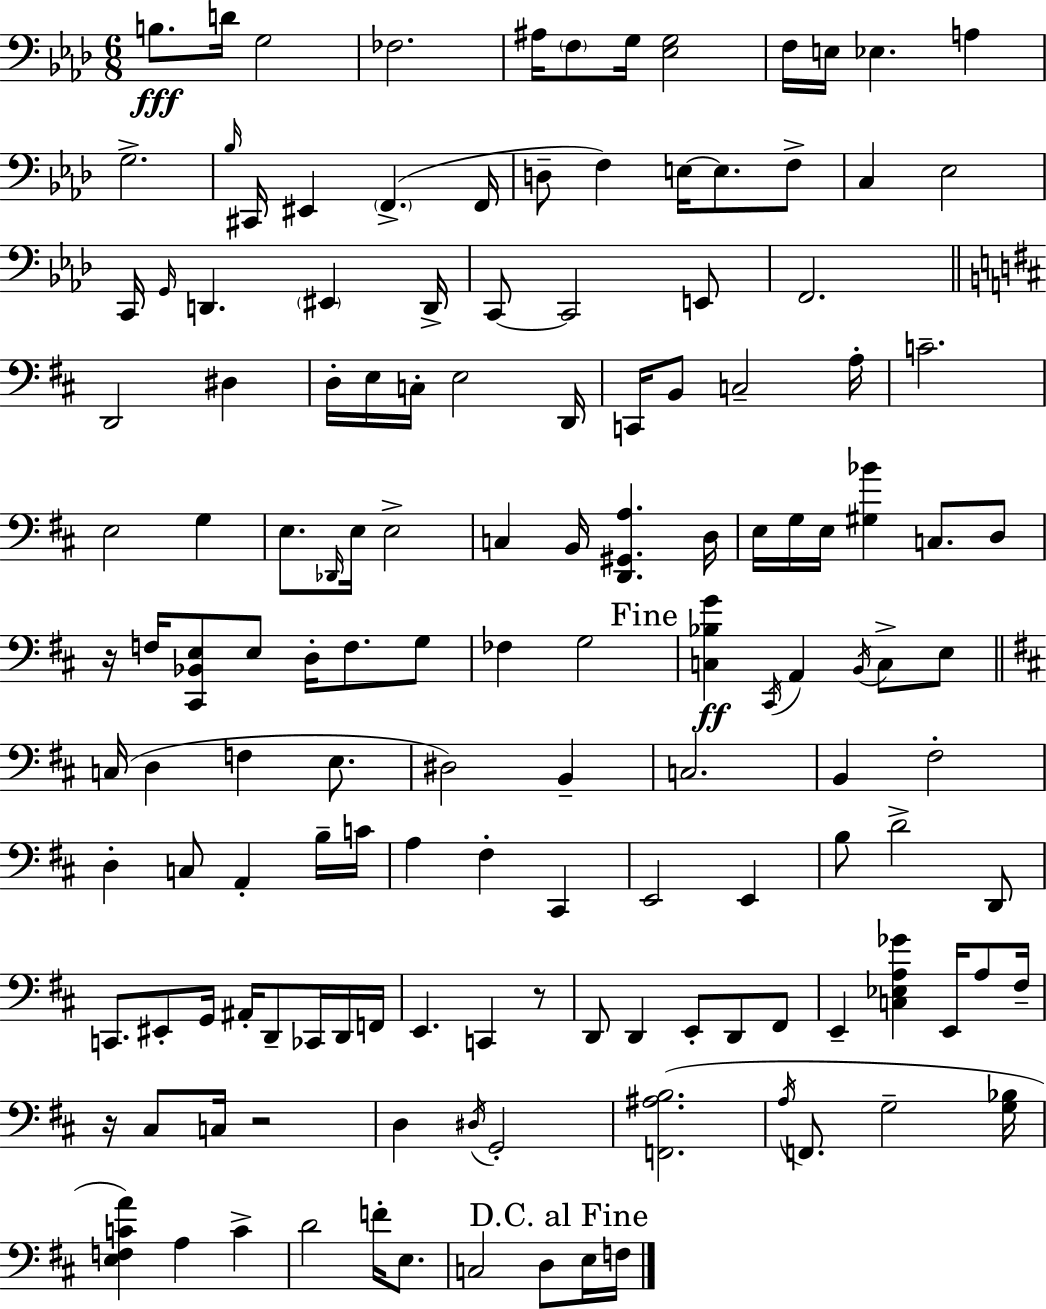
B3/e. D4/s G3/h Fb3/h. A#3/s F3/e G3/s [Eb3,G3]/h F3/s E3/s Eb3/q. A3/q G3/h. {Bb3/s} C#2/s E#2/q F2/q. F2/s D3/e F3/q E3/s E3/e. F3/e C3/q Eb3/h C2/s {G2/s} D2/q. E#2/q D2/s C2/e C2/h E2/e F2/h. D2/h D#3/q D3/s E3/s C3/s E3/h D2/s C2/s B2/e C3/h A3/s C4/h. E3/h G3/q E3/e. {Db2/s} E3/s E3/h C3/q B2/s [D2,G#2,A3]/q. D3/s E3/s G3/s E3/s [G#3,Bb4]/q C3/e. D3/e R/s F3/s [C#2,Bb2,E3]/e E3/e D3/s F3/e. G3/e Fb3/q G3/h [C3,Bb3,G4]/q {C#2/s} A2/q {B2/s} C3/e E3/e C3/s D3/q F3/q E3/e. D#3/h B2/q C3/h. B2/q F#3/h D3/q C3/e A2/q B3/s C4/s A3/q F#3/q C#2/q E2/h E2/q B3/e D4/h D2/e C2/e. E#2/e G2/s A#2/s D2/e Cb2/s D2/s F2/s E2/q. C2/q R/e D2/e D2/q E2/e D2/e F#2/e E2/q [C3,Eb3,A3,Gb4]/q E2/s A3/e F#3/s R/s C#3/e C3/s R/h D3/q {D#3/s} G2/h [F2,A#3,B3]/h. {A3/s} F2/e. G3/h [G3,Bb3]/s [E3,F3,C4,A4]/q A3/q C4/q D4/h F4/s E3/e. C3/h D3/e E3/s F3/s